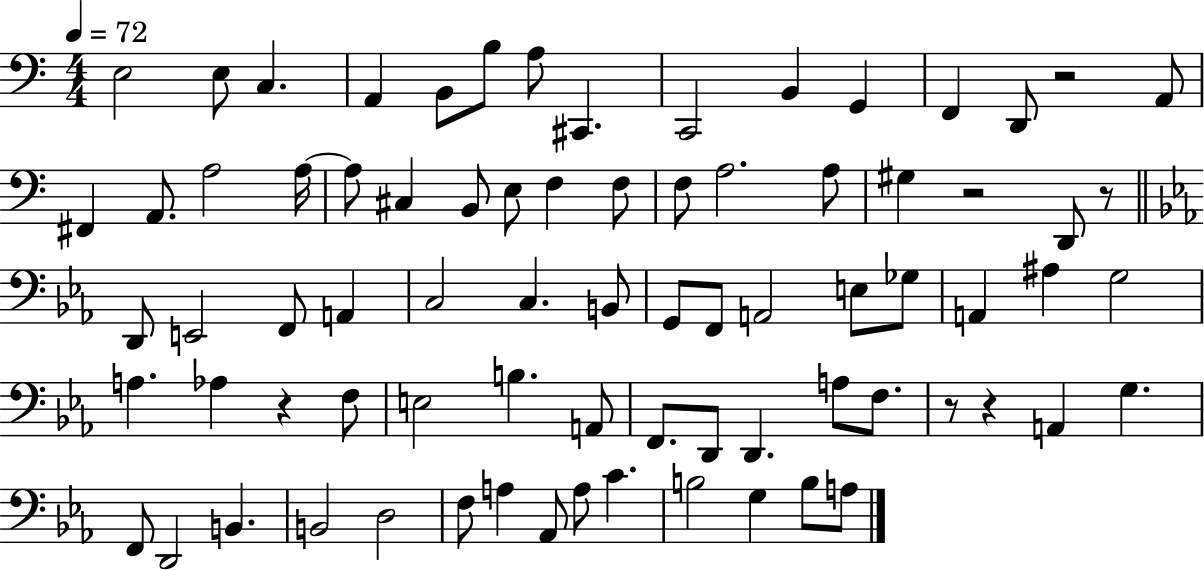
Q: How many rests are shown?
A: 6